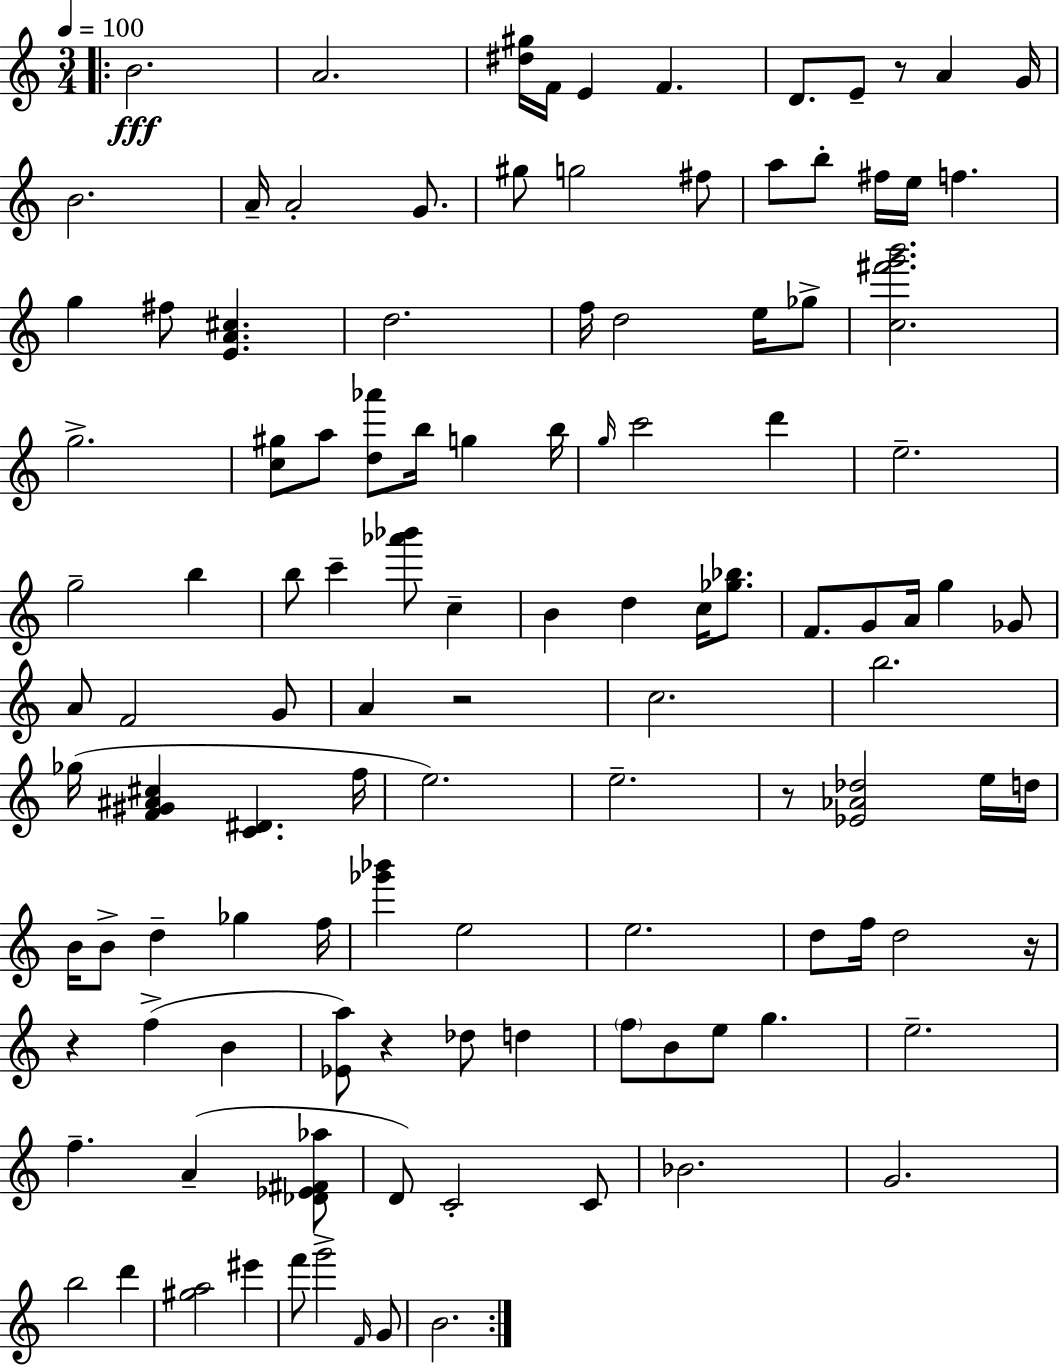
{
  \clef treble
  \numericTimeSignature
  \time 3/4
  \key c \major
  \tempo 4 = 100
  \repeat volta 2 { \bar ".|:" b'2.\fff | a'2. | <dis'' gis''>16 f'16 e'4 f'4. | d'8. e'8-- r8 a'4 g'16 | \break b'2. | a'16-- a'2-. g'8. | gis''8 g''2 fis''8 | a''8 b''8-. fis''16 e''16 f''4. | \break g''4 fis''8 <e' a' cis''>4. | d''2. | f''16 d''2 e''16 ges''8-> | <c'' fis''' g''' b'''>2. | \break g''2.-> | <c'' gis''>8 a''8 <d'' aes'''>8 b''16 g''4 b''16 | \grace { g''16 } c'''2 d'''4 | e''2.-- | \break g''2-- b''4 | b''8 c'''4-- <aes''' bes'''>8 c''4-- | b'4 d''4 c''16 <ges'' bes''>8. | f'8. g'8 a'16 g''4 ges'8 | \break a'8 f'2 g'8 | a'4 r2 | c''2. | b''2. | \break ges''16( <f' gis' ais' cis''>4 <c' dis'>4. f''16 | e''2.) | e''2.-- | r8 <ees' aes' des''>2 e''16 d''16 | \break b'16 b'8-> d''4-- ges''4 f''16 | <ges''' bes'''>4 e''2 | e''2. | d''8 f''16 d''2 r16 | \break r4 f''4->( b'4 | <ees' a''>8) r4 des''8 d''4 | \parenthesize f''8 b'8 e''8 g''4. | e''2.-- | \break f''4.-- a'4--( <des' ees' fis' aes''>8 | d'8) c'2-. c'8 | bes'2. | g'2. | \break b''2 d'''4 | <gis'' a''>2 eis'''4 | f'''8 g'''2-> \grace { f'16 } g'8 | b'2. | \break }
}